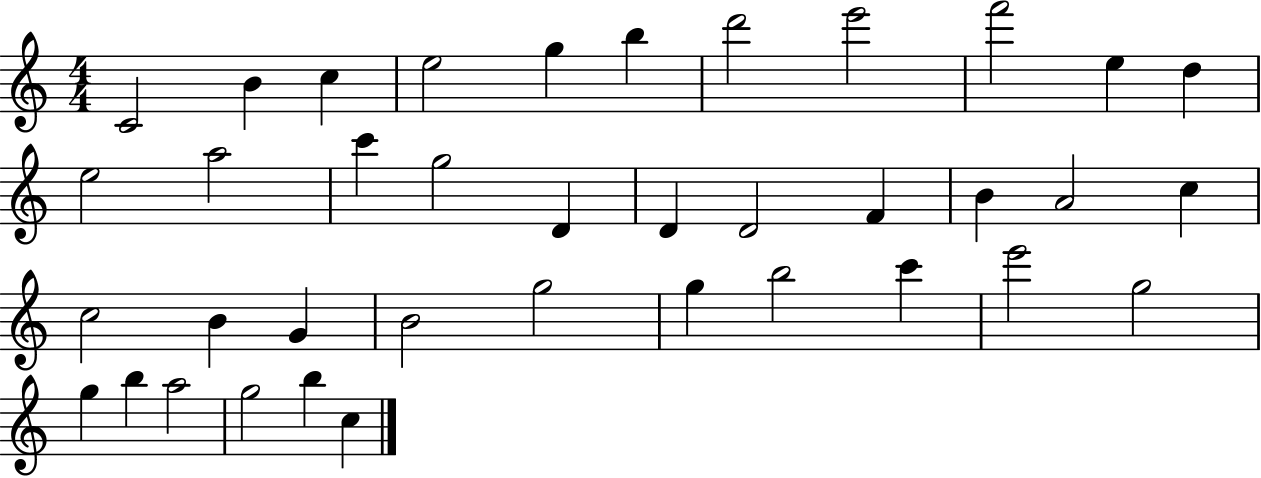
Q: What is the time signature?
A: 4/4